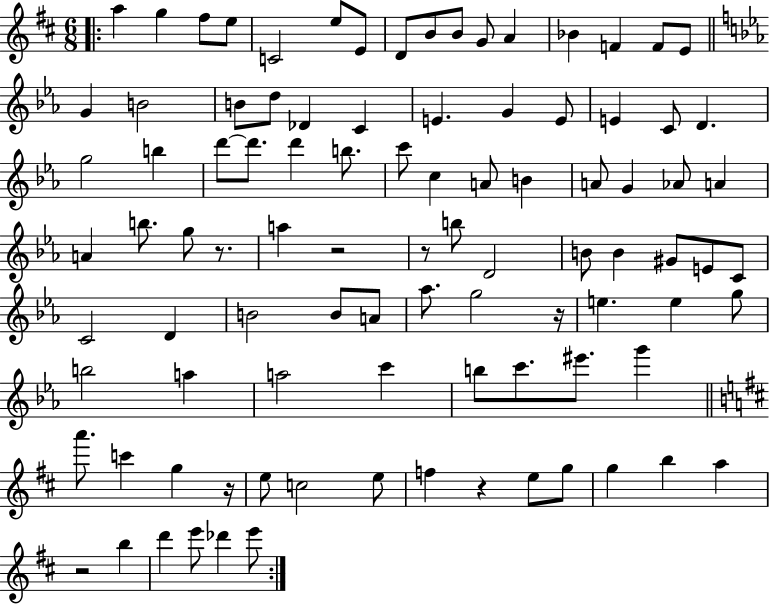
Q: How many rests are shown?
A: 7